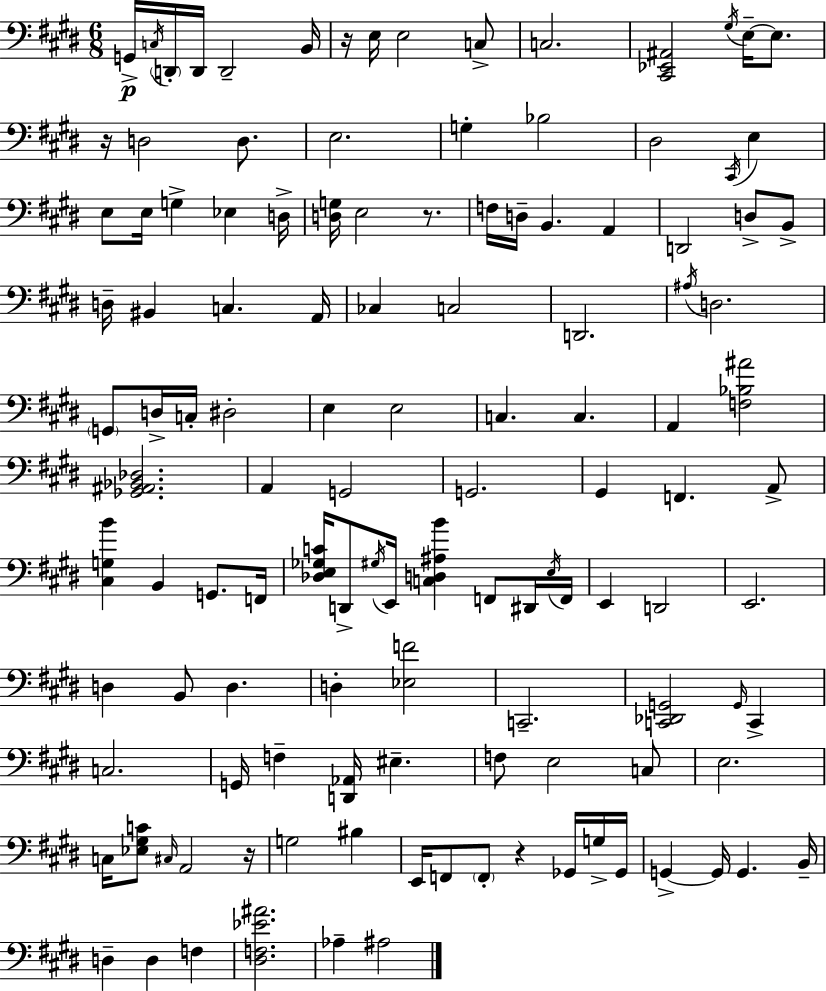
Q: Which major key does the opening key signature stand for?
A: E major